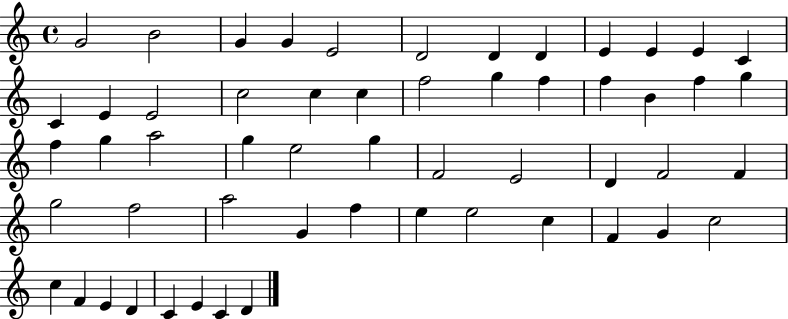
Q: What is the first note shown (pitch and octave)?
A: G4